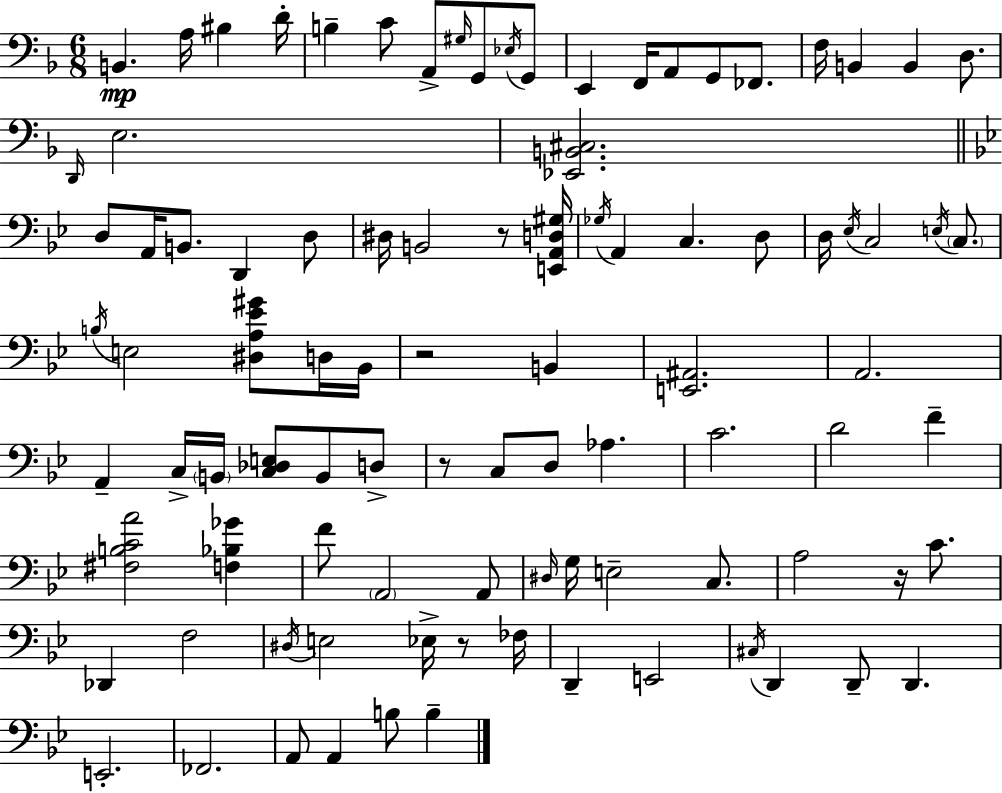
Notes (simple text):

B2/q. A3/s B#3/q D4/s B3/q C4/e A2/e {G#3/s} G2/e {Eb3/s} G2/e E2/q F2/s A2/e G2/e Fb2/e. F3/s B2/q B2/q D3/e. {D2/s} E3/h. [Eb2,B2,C#3]/h. D3/e A2/s B2/e. D2/q D3/e D#3/s B2/h R/e [E2,A2,D3,G#3]/s {Gb3/s} A2/q C3/q. D3/e D3/s {Eb3/s} C3/h {E3/s} C3/e. {B3/s} E3/h [D#3,A3,Eb4,G#4]/e D3/s Bb2/s R/h B2/q [E2,A#2]/h. A2/h. A2/q C3/s B2/s [C3,Db3,E3]/e B2/e D3/e R/e C3/e D3/e Ab3/q. C4/h. D4/h F4/q [F#3,B3,C4,A4]/h [F3,Bb3,Gb4]/q F4/e A2/h A2/e {D#3/s} G3/s E3/h C3/e. A3/h R/s C4/e. Db2/q F3/h {D#3/s} E3/h Eb3/s R/e Fb3/s D2/q E2/h {C#3/s} D2/q D2/e D2/q. E2/h. Fb2/h. A2/e A2/q B3/e B3/q